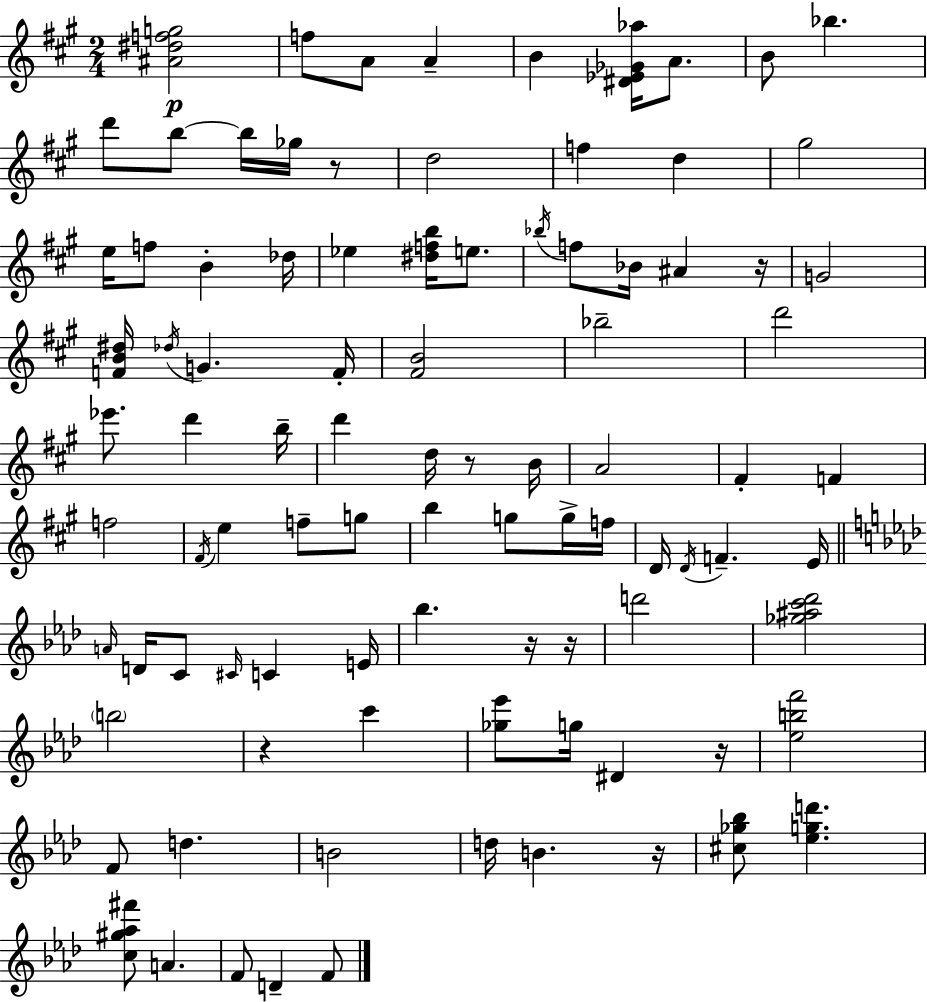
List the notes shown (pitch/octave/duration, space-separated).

[A#4,D#5,F5,G5]/h F5/e A4/e A4/q B4/q [D#4,Eb4,Gb4,Ab5]/s A4/e. B4/e Bb5/q. D6/e B5/e B5/s Gb5/s R/e D5/h F5/q D5/q G#5/h E5/s F5/e B4/q Db5/s Eb5/q [D#5,F5,B5]/s E5/e. {Bb5/s} F5/e Bb4/s A#4/q R/s G4/h [F4,B4,D#5]/s {Db5/s} G4/q. F4/s [F#4,B4]/h Bb5/h D6/h Eb6/e. D6/q B5/s D6/q D5/s R/e B4/s A4/h F#4/q F4/q F5/h {F#4/s} E5/q F5/e G5/e B5/q G5/e G5/s F5/s D4/s {D4/s} F4/q. E4/s {A4/s} D4/s C4/e {C#4/s} C4/q E4/s Bb5/q. R/s R/s D6/h [Gb5,A#5,C6,Db6]/h B5/h R/q C6/q [Gb5,Eb6]/e G5/s D#4/q R/s [Eb5,B5,F6]/h F4/e D5/q. B4/h D5/s B4/q. R/s [C#5,Gb5,Bb5]/e [Eb5,G5,D6]/q. [C5,G#5,Ab5,F#6]/e A4/q. F4/e D4/q F4/e